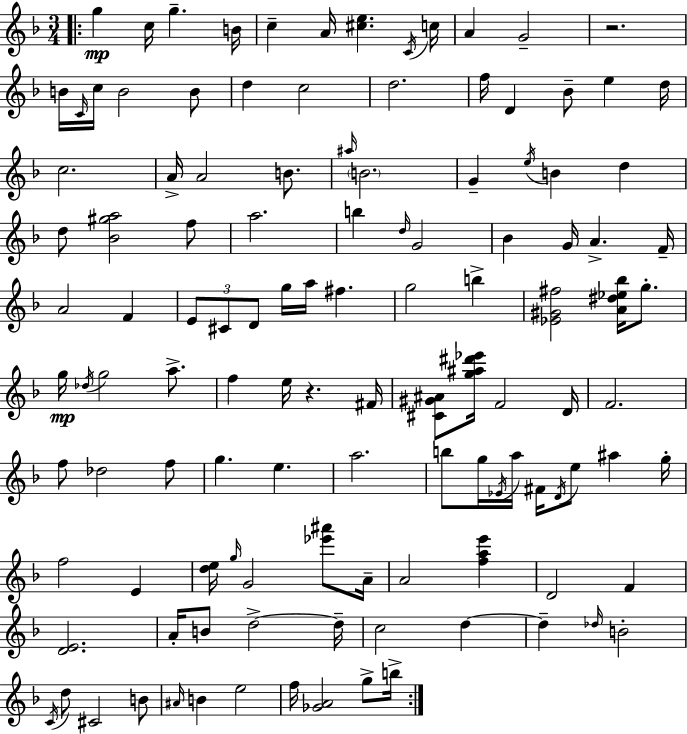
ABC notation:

X:1
T:
M:3/4
L:1/8
K:Dm
|: !mp!g2 c/2 !tenuto!g3 =B/2 | !tenuto!c2 A/2 [^ce]3 {/=C/2} =c/2 | A2 !tenuto!G4 | z6 |
=B/2 {C/2} c/2 =B4 =B | d2 c4 | d6 | f/2 D2 !tenuto!B e2 d/2 |
c6 | !accent!A/2 A4 =B3/2 | {^a/2} =B6 | !tenuto!G2 {/e/2} =B2 d2 |
d [B^ga]4 f | a6 | =b2 {d/2} G4 | B2 G/2 !accent!A3 !tenuto!F/2 |
A4 F2 | (3E ^C D g/2 a/2 ^f3 | g4 !accent!=b2 | [_E^G^f]4 [A^d_eb]/2 .=g3/2 |
!mp!g/2 {/_d/2} g4 !accent!a3/2 | f2 e/2 z3 ^F/2 | [^C^G^A] [=g^a^d'_e']/2 F4 =D/2 | F6 |
f _d4 f | g3 e3 | a6 | =b g/2 {/_E/2} a/2 ^F/2 {/D/2} =e ^a2 .g/2 |
f4 E2 | [de]/2 {g/2} G4 [_e'^a'] !tenuto!=A/2 | A4 [fae']2 | D4 F2 |
[DE]6 | .A/2 =B !accent!d4- !tenuto!d/2 | c4 d2- | !tenuto!d2 {_d/2} .=B4 |
{/C/2} d ^C4 =B | {^A/2} =B2 e4 | f/2 [_GA]4 !accent!=g !accent!=b/2 :|